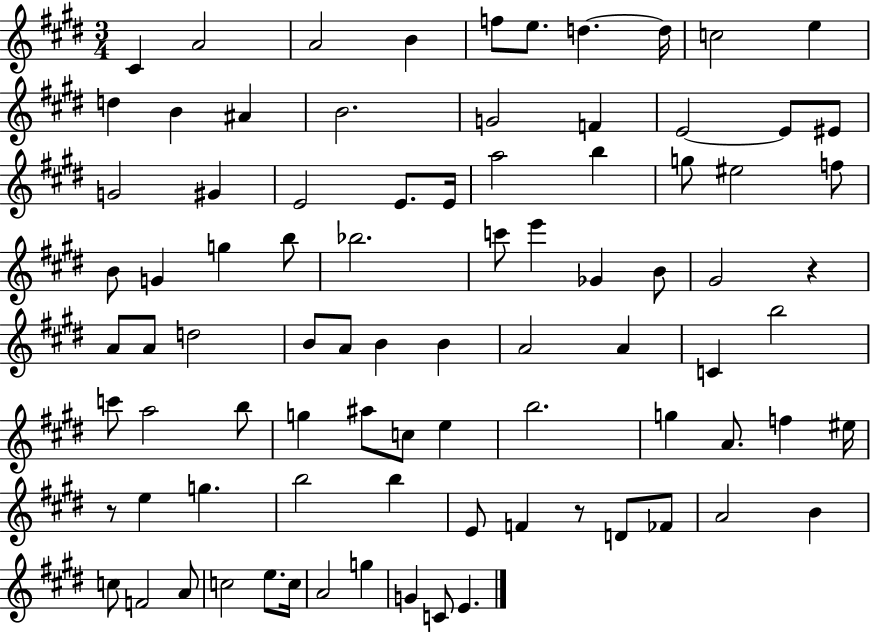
{
  \clef treble
  \numericTimeSignature
  \time 3/4
  \key e \major
  cis'4 a'2 | a'2 b'4 | f''8 e''8. d''4.~ d''16 | c''2 e''4 | \break d''4 b'4 ais'4 | b'2. | g'2 f'4 | e'2~ e'8 eis'8 | \break g'2 gis'4 | e'2 e'8. e'16 | a''2 b''4 | g''8 eis''2 f''8 | \break b'8 g'4 g''4 b''8 | bes''2. | c'''8 e'''4 ges'4 b'8 | gis'2 r4 | \break a'8 a'8 d''2 | b'8 a'8 b'4 b'4 | a'2 a'4 | c'4 b''2 | \break c'''8 a''2 b''8 | g''4 ais''8 c''8 e''4 | b''2. | g''4 a'8. f''4 eis''16 | \break r8 e''4 g''4. | b''2 b''4 | e'8 f'4 r8 d'8 fes'8 | a'2 b'4 | \break c''8 f'2 a'8 | c''2 e''8. c''16 | a'2 g''4 | g'4 c'8 e'4. | \break \bar "|."
}